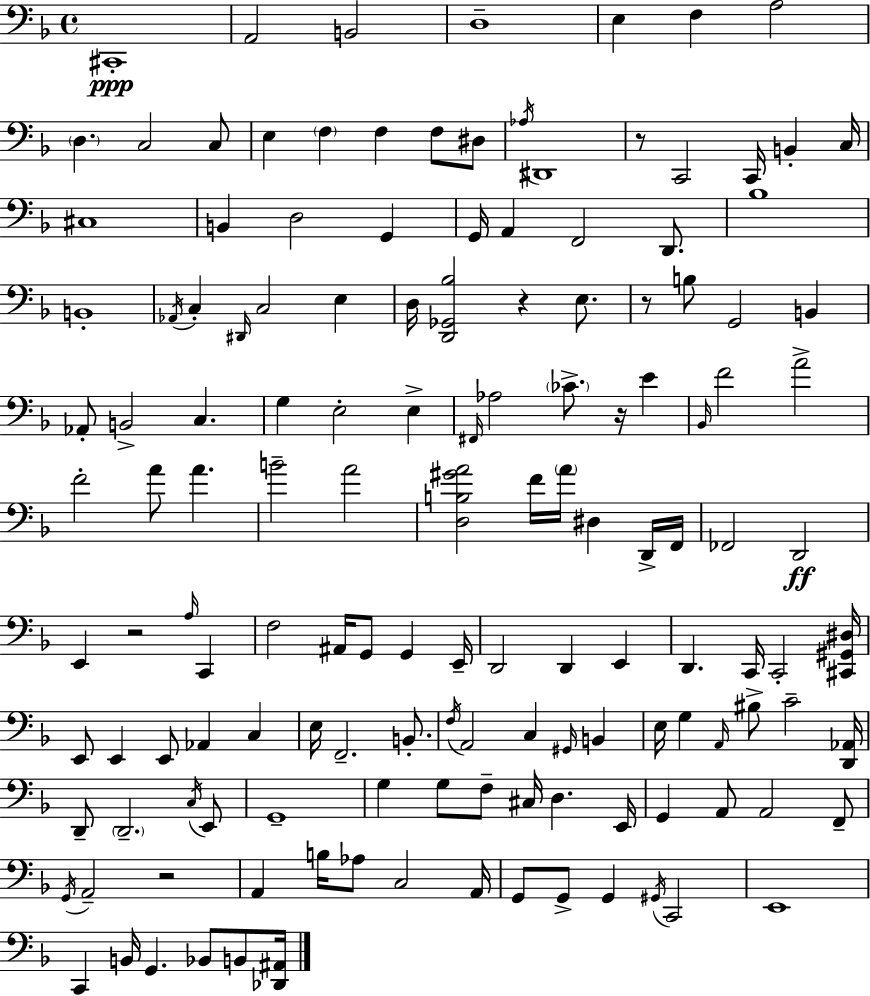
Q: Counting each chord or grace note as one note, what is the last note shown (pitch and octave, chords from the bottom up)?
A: [Db2,A#2]